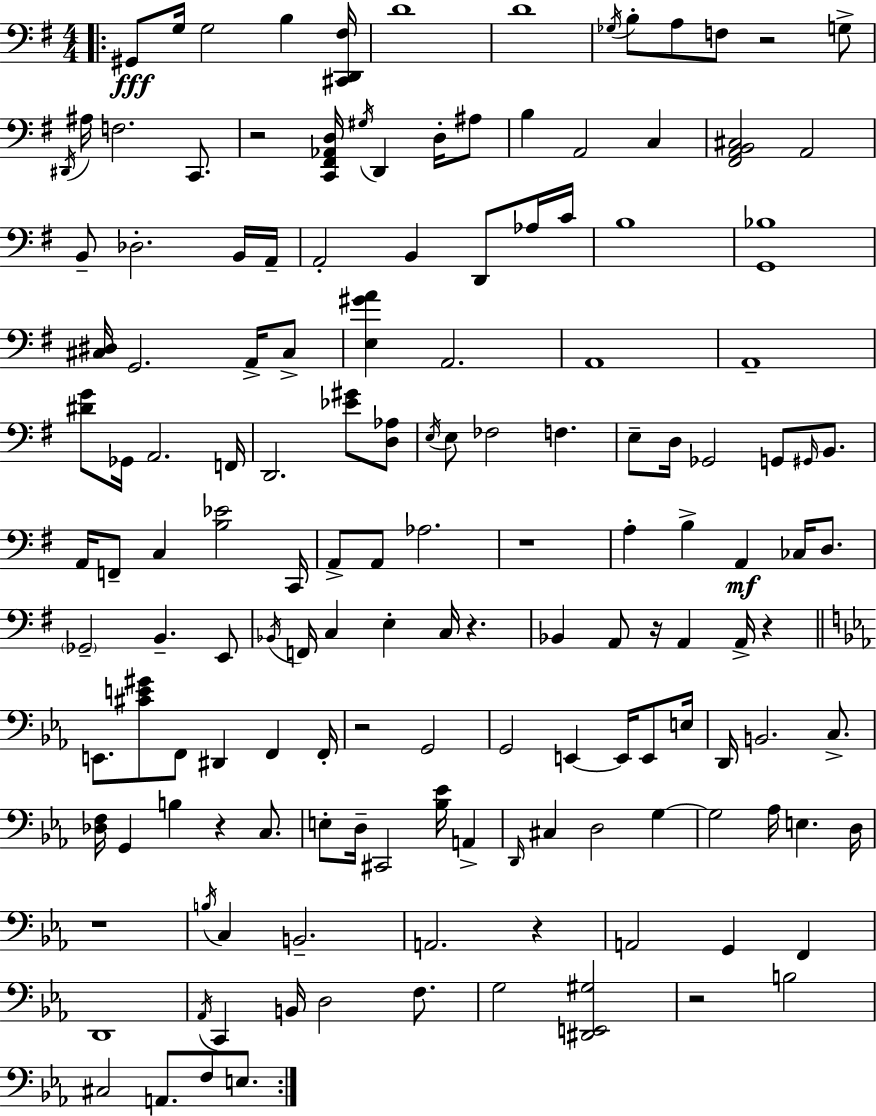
{
  \clef bass
  \numericTimeSignature
  \time 4/4
  \key g \major
  \repeat volta 2 { \bar ".|:" gis,8\fff g16 g2 b4 <cis, d, fis>16 | d'1 | d'1 | \acciaccatura { ges16 } b8-. a8 f8 r2 g8-> | \break \acciaccatura { dis,16 } ais16 f2. c,8. | r2 <c, fis, aes, d>16 \acciaccatura { gis16 } d,4 d16-. ais8 | b4 a,2 c4 | <fis, a, b, cis>2 a,2 | \break b,8-- des2.-. b,16 a,16-- | a,2-. b,4 d,8 aes16 c'16 | b1 | <g, bes>1 | \break <cis dis>16 g,2. a,16-> cis8-> | <e gis' a'>4 a,2. | a,1 | a,1-- | \break <dis' g'>8 ges,16 a,2. f,16 | d,2. <ees' gis'>8 <d aes>8 | \acciaccatura { e16 } e8 fes2 f4. | e8-- d16 ges,2 g,8 \grace { gis,16 } b,8. | \break a,16 f,8-- c4 <b ees'>2 c,16 | a,8-> a,8 aes2. | r1 | a4-. b4-> a,4\mf ces16 d8. | \break \parenthesize ges,2-- b,4.-- e,8 | \acciaccatura { bes,16 } f,16 c4 e4-. c16 r4. | bes,4 a,8 r16 a,4 a,16-> r4 | \bar "||" \break \key c \minor e,8. <cis' e' gis'>8 f,8 dis,4 f,4 f,16-. | r2 g,2 | g,2 e,4~ e,16 e,8 e16 | d,16 b,2. c8.-> | \break <des f>16 g,4 b4 r4 c8. | e8-. d16-- cis,2 <bes ees'>16 a,4-> | \grace { d,16 } cis4 d2 g4~ | g2 aes16 e4. d16 | \break r1 | \acciaccatura { b16 } c4 b,2.-- | a,2. r4 | a,2 g,4 f,4 | \break d,1 | \acciaccatura { aes,16 } c,4 b,16 d2 f8. | g2 <dis, e, gis>2 | r2 b2 | \break cis2 a,8. f8 e8. | }
}